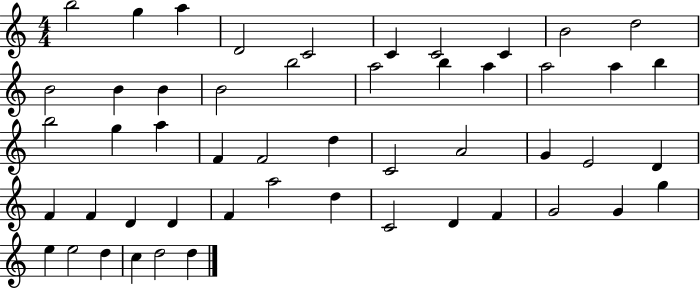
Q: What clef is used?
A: treble